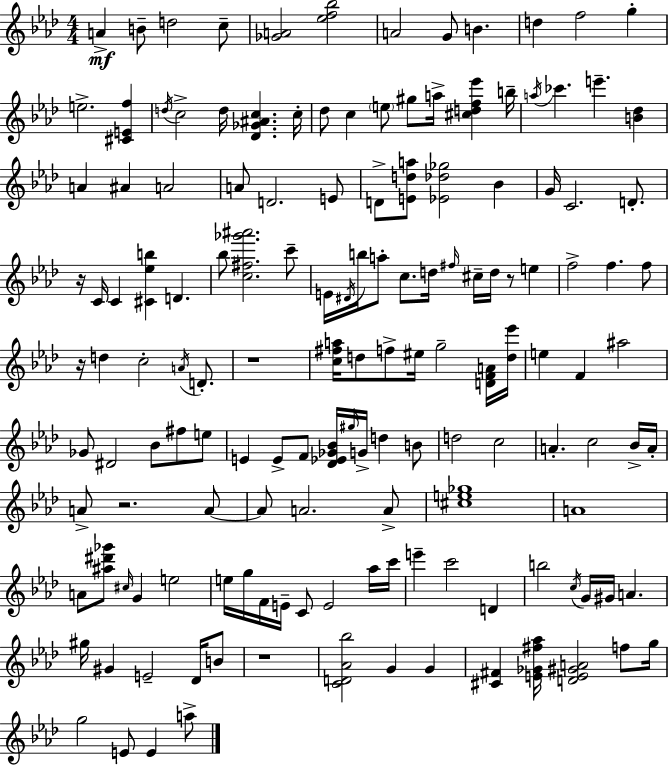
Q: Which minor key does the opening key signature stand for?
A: F minor